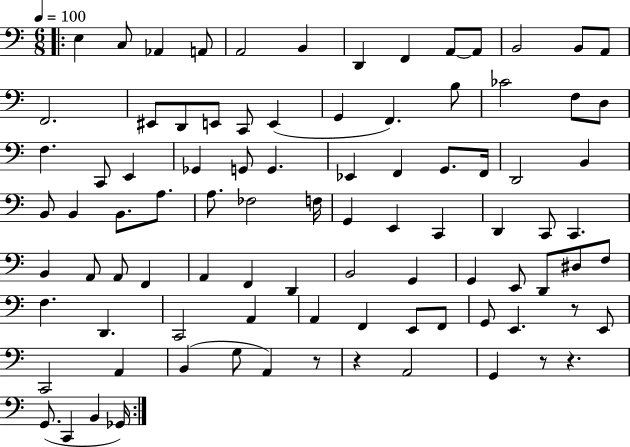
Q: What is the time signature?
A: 6/8